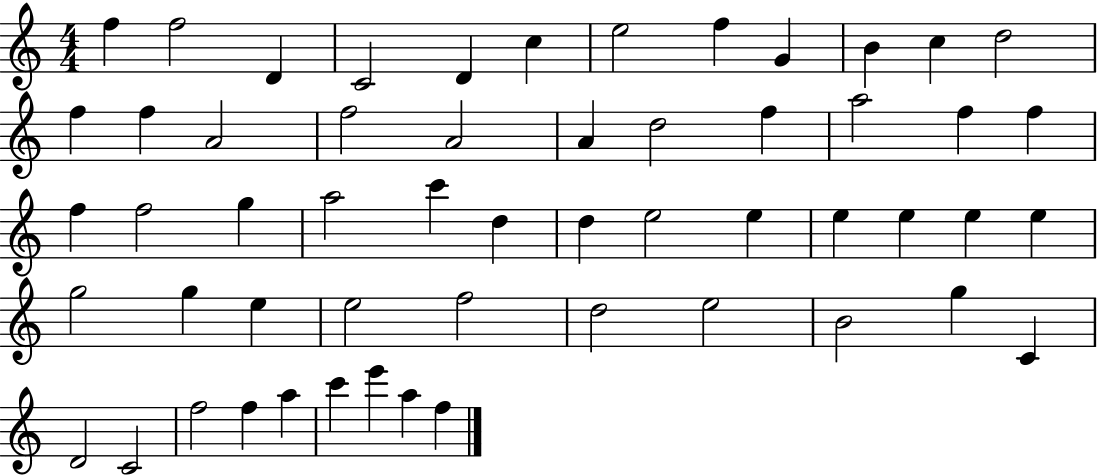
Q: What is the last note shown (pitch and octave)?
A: F5